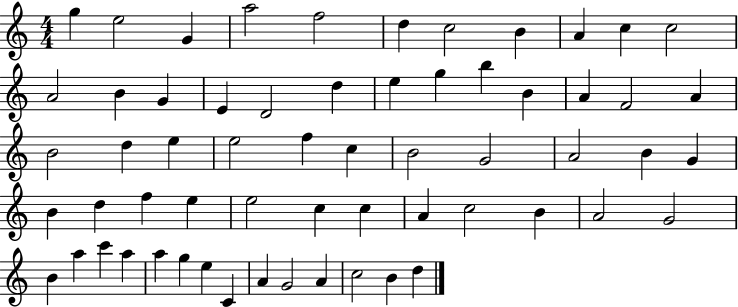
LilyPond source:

{
  \clef treble
  \numericTimeSignature
  \time 4/4
  \key c \major
  g''4 e''2 g'4 | a''2 f''2 | d''4 c''2 b'4 | a'4 c''4 c''2 | \break a'2 b'4 g'4 | e'4 d'2 d''4 | e''4 g''4 b''4 b'4 | a'4 f'2 a'4 | \break b'2 d''4 e''4 | e''2 f''4 c''4 | b'2 g'2 | a'2 b'4 g'4 | \break b'4 d''4 f''4 e''4 | e''2 c''4 c''4 | a'4 c''2 b'4 | a'2 g'2 | \break b'4 a''4 c'''4 a''4 | a''4 g''4 e''4 c'4 | a'4 g'2 a'4 | c''2 b'4 d''4 | \break \bar "|."
}